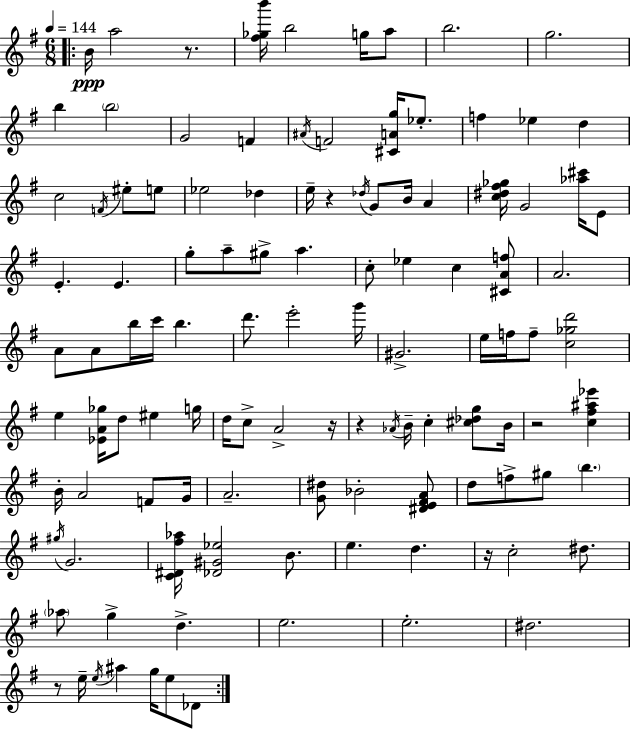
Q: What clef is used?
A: treble